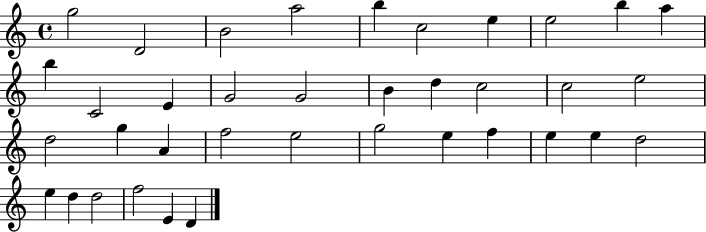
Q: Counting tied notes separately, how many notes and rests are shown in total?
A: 37